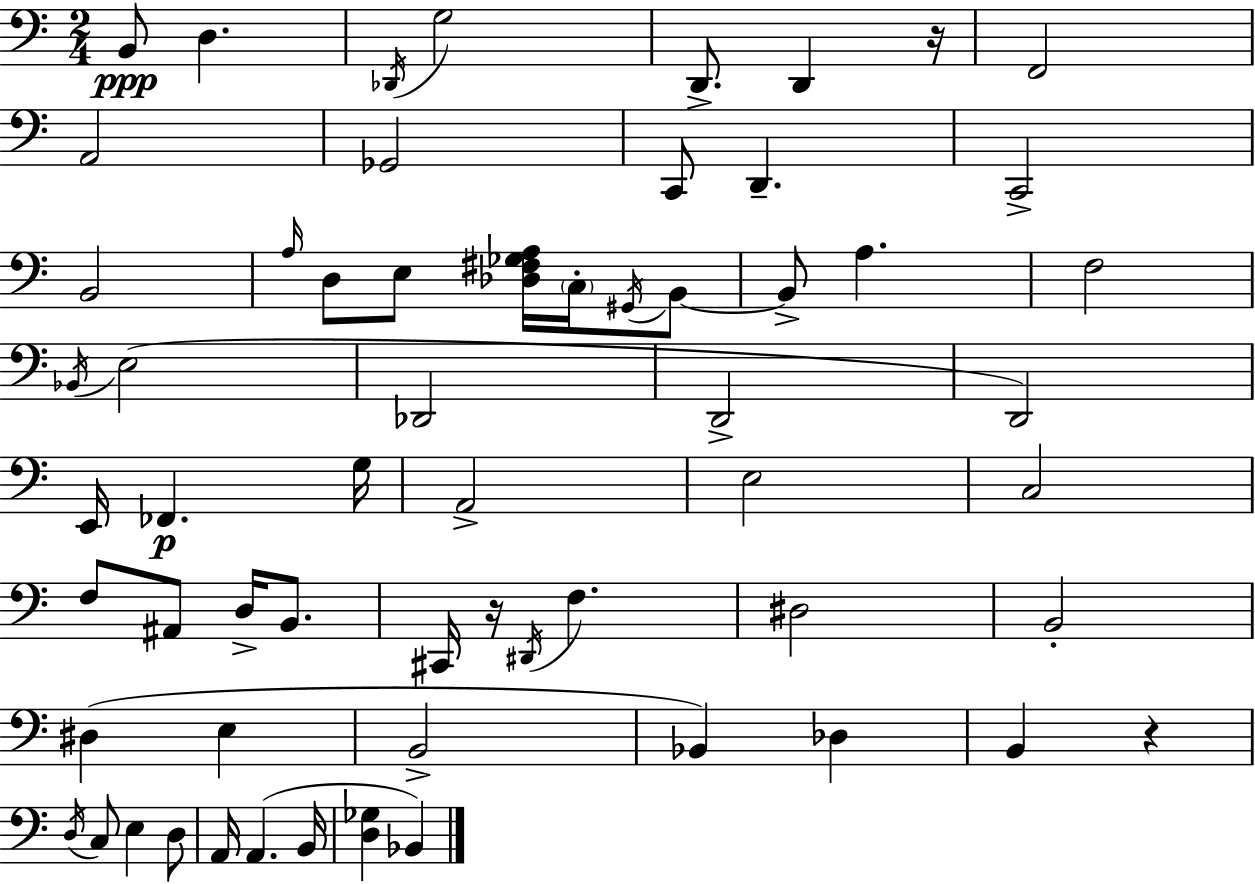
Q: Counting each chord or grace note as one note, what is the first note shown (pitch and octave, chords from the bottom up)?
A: B2